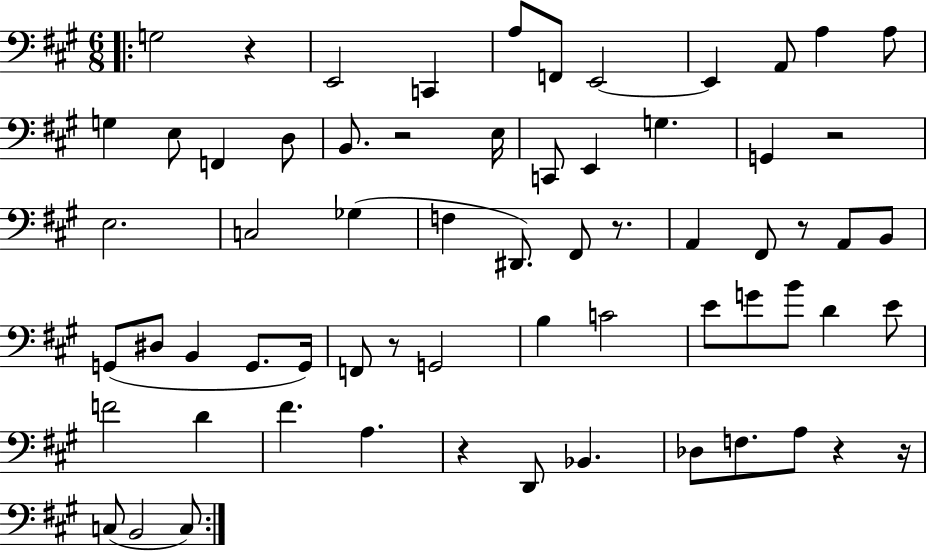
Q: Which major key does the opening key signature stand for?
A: A major